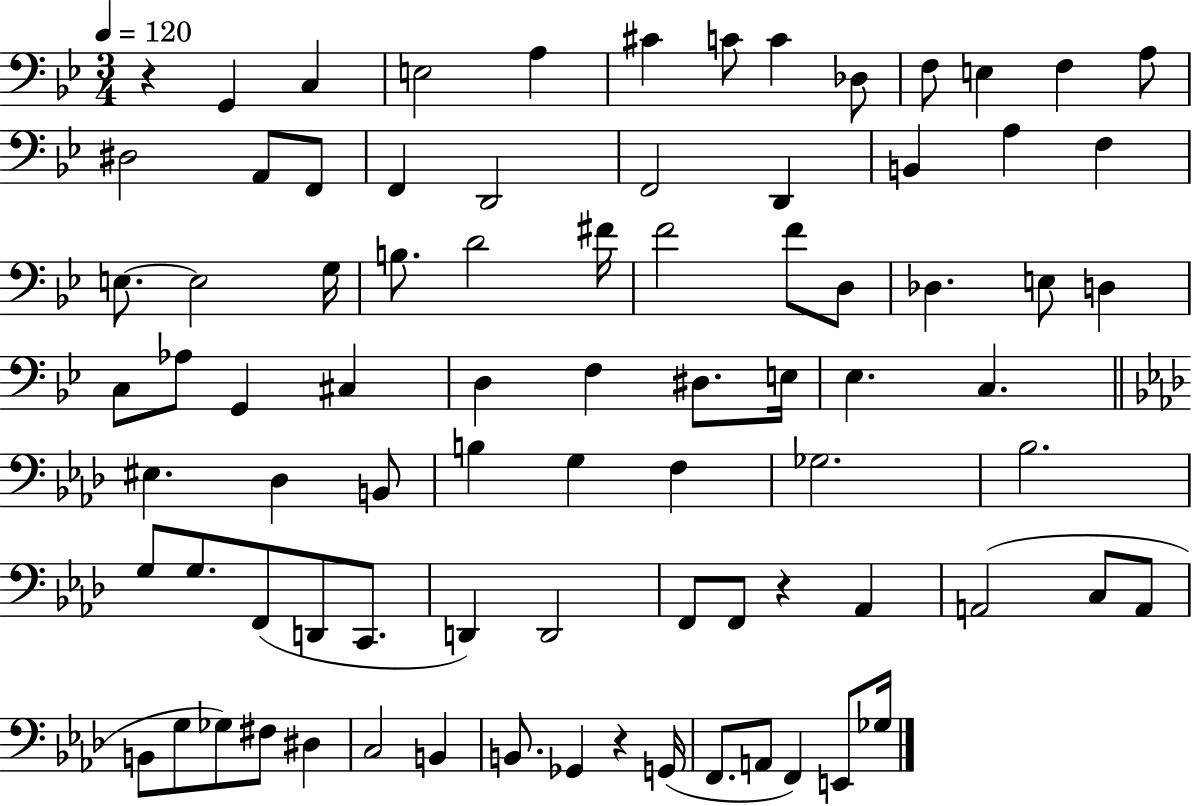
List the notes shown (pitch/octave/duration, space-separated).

R/q G2/q C3/q E3/h A3/q C#4/q C4/e C4/q Db3/e F3/e E3/q F3/q A3/e D#3/h A2/e F2/e F2/q D2/h F2/h D2/q B2/q A3/q F3/q E3/e. E3/h G3/s B3/e. D4/h F#4/s F4/h F4/e D3/e Db3/q. E3/e D3/q C3/e Ab3/e G2/q C#3/q D3/q F3/q D#3/e. E3/s Eb3/q. C3/q. E#3/q. Db3/q B2/e B3/q G3/q F3/q Gb3/h. Bb3/h. G3/e G3/e. F2/e D2/e C2/e. D2/q D2/h F2/e F2/e R/q Ab2/q A2/h C3/e A2/e B2/e G3/e Gb3/e F#3/e D#3/q C3/h B2/q B2/e. Gb2/q R/q G2/s F2/e. A2/e F2/q E2/e Gb3/s